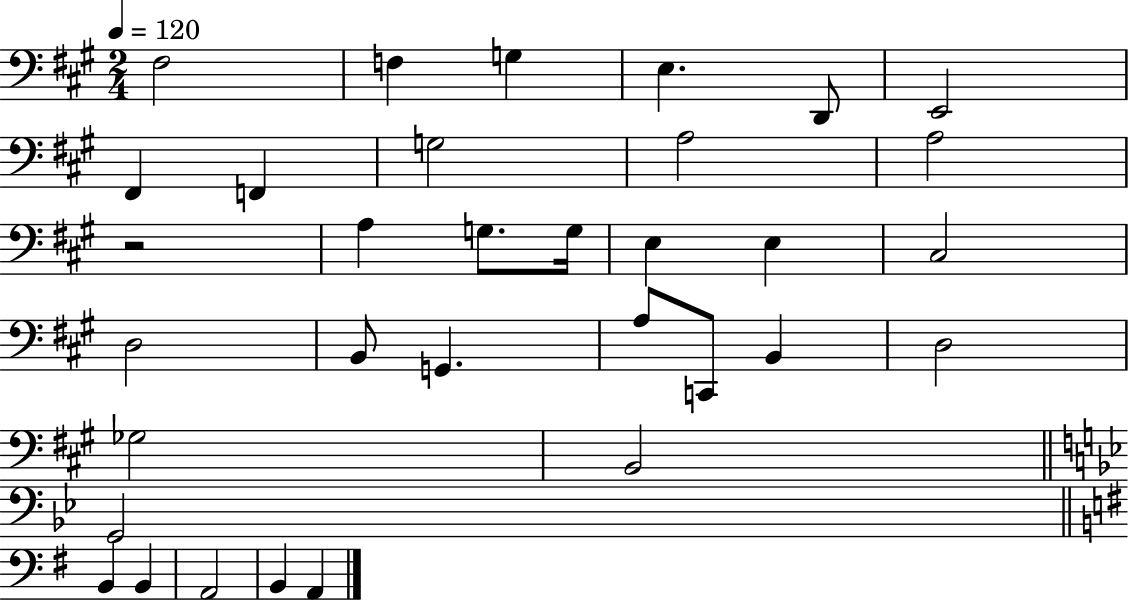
X:1
T:
M:2/4
L:1/8
Q:1/4=120
K:A clef=bass
F,4 | =F,2 =G,2 | E,3 D,, | E,,4 |
F,,2 =F,,2 | =G,4 | A,4 | A,4 |
z4 | A,2 =G,3/2 =G,/2 | E,2 E,2 | C,4 |
D,4 | B,, =G,,3 | A, =C,, B,,2 | D,4 |
_G,4 | B,,4 ||
K:Gm clef=bass
G,,4 ||
K:G clef=bass
B,,2 B,,2 | A,,4 | B,,2 A,,2 |]